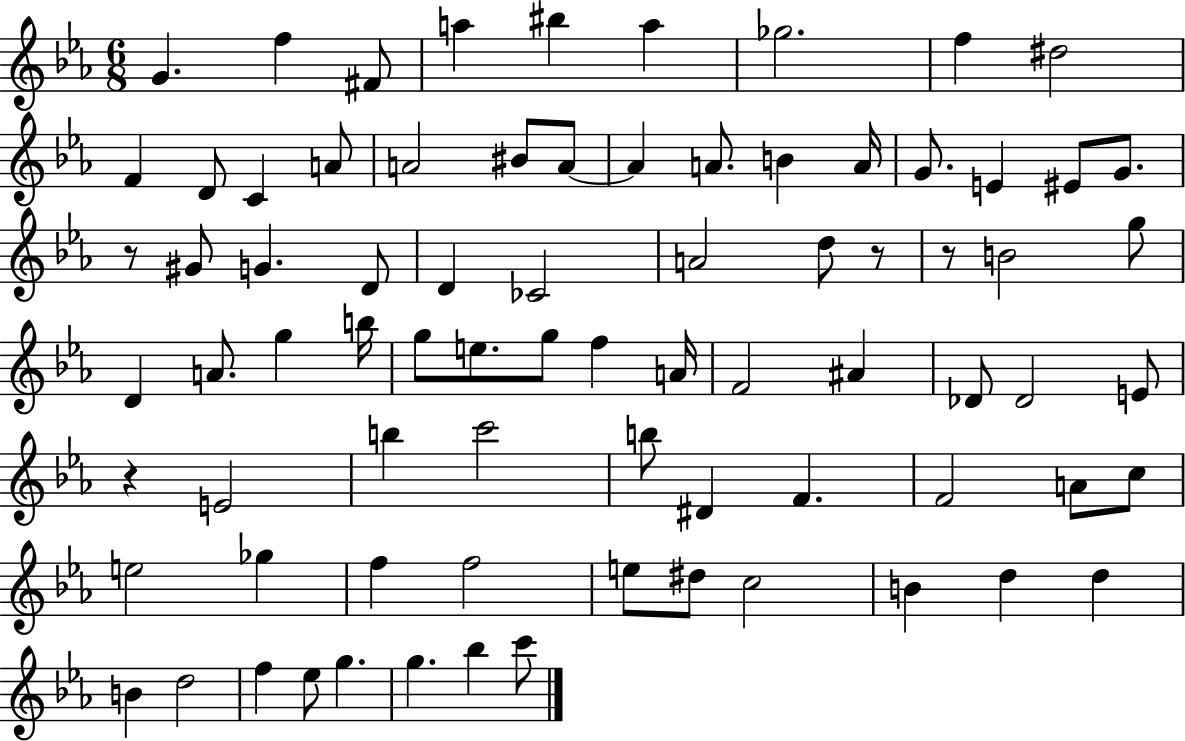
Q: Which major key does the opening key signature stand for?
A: Eb major